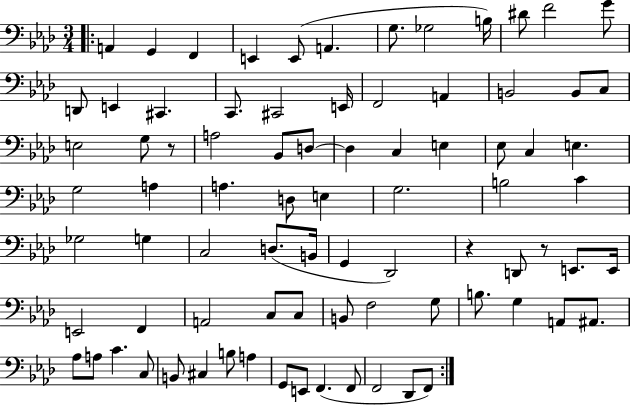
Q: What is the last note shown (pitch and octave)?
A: F2